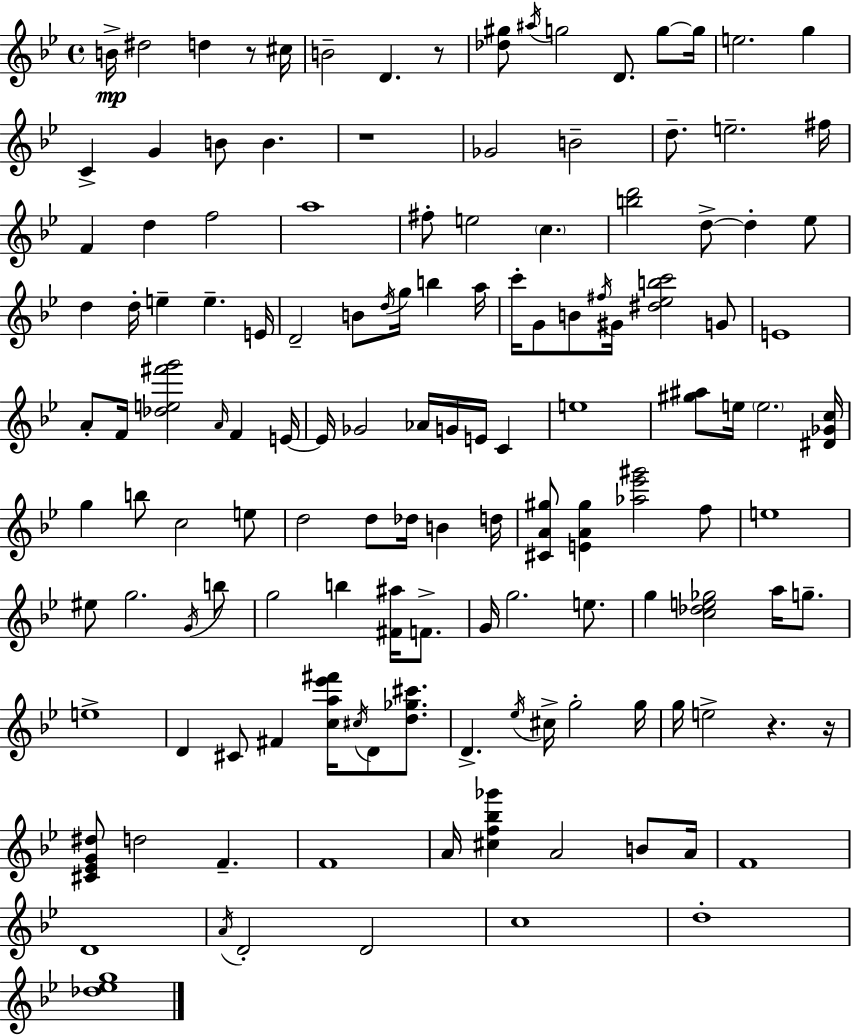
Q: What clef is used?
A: treble